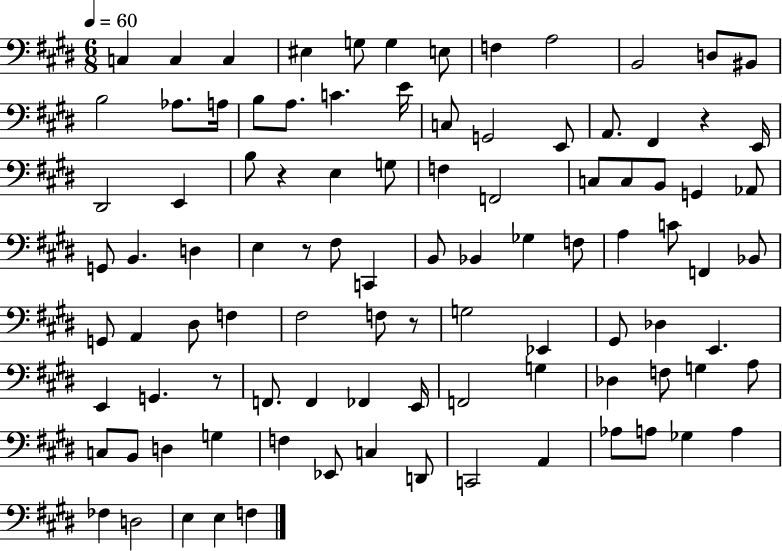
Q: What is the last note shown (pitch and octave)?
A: F3